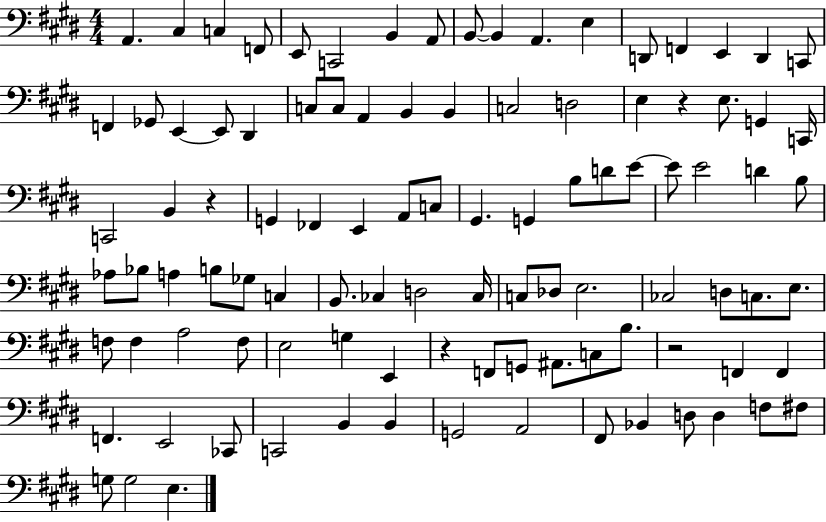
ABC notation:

X:1
T:
M:4/4
L:1/8
K:E clef=bass
A,,3 C,2 =C,2 =F,, | E,, =C,,4 B,,2 A,, | B,,- B,,2 A,,3 E,2 | =D,, =F,,2 E,,2 =D,,2 =C,, |
=F,,2 _G,, E,,2- E,, D,,2 | =C, =C, A,,2 B,,2 B,,2 | =C,4 =D,4 | E,2 z2 E,3/2 =G,,2 =C,,/2 |
=C,,4 B,,2 z2 | =G,,2 _F,,2 E,,2 A,, =C, | G,,3 =G,,2 B, =D E- | E E4 =D2 B, |
_A, _B, =A,2 =B, _G, =C,2 | B,,3/2 _C,2 =D,4 _C,/2 | =C, _D, E,6 | _C,4 =D, =C,3/2 E,3/2 |
=F, =F,2 A,4 =F, | E,4 =G,2 E,,2 | z2 =F,, =G,, ^A,,3/2 =C, B,3/2 | z4 =F,,2 =F,,2 |
=F,,3 E,,4 _C,, | =C,,4 B,,2 B,,2 | =G,,4 A,,4 | F,, _B,,2 =D, =D,2 =F, ^F, |
=G, =G,4 E,3 |]